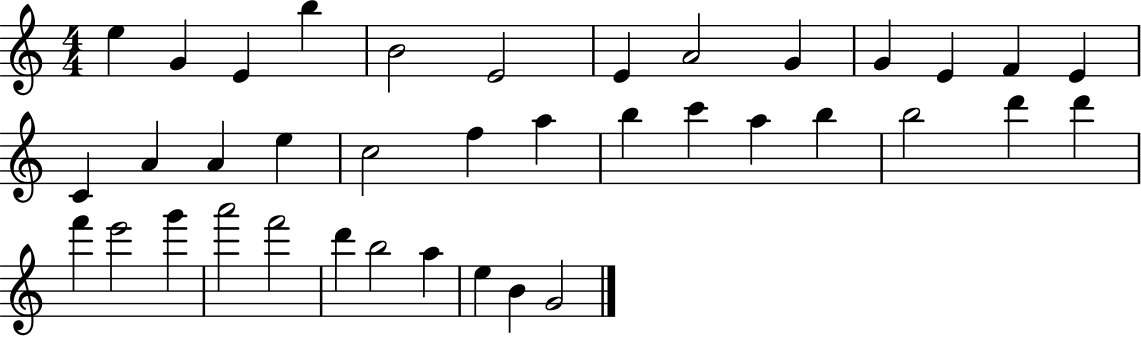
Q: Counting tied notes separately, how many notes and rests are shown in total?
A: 38